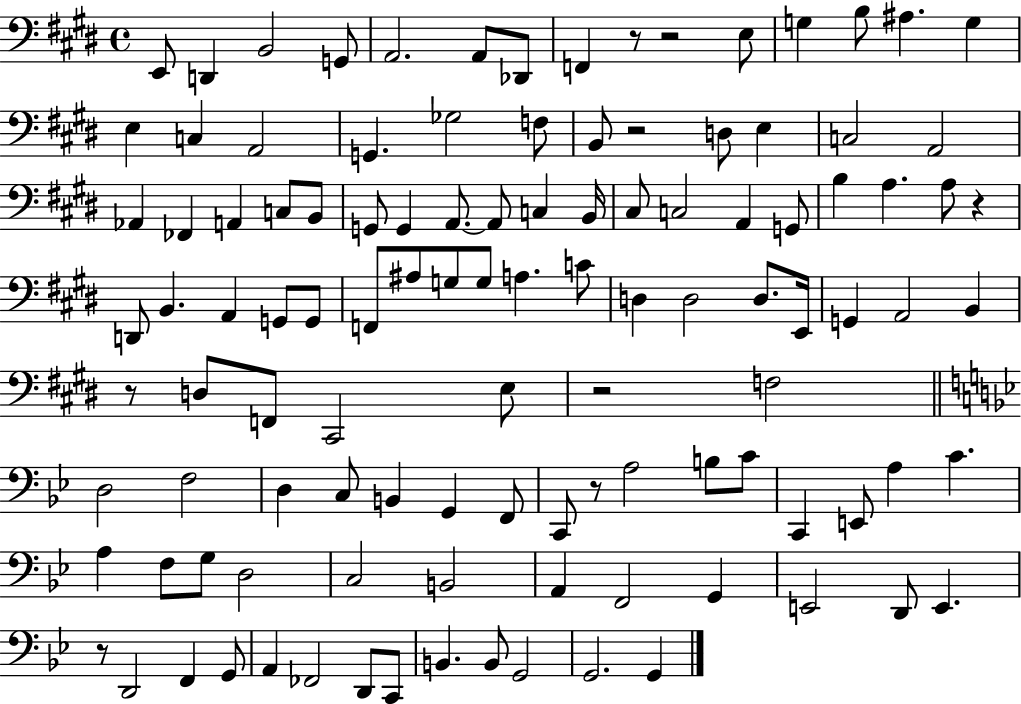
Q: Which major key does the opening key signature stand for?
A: E major